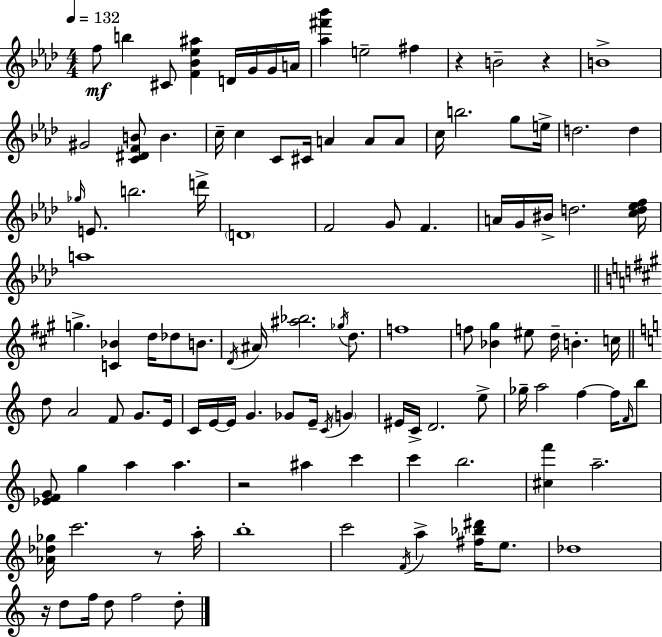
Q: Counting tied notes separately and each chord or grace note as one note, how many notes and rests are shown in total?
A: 113